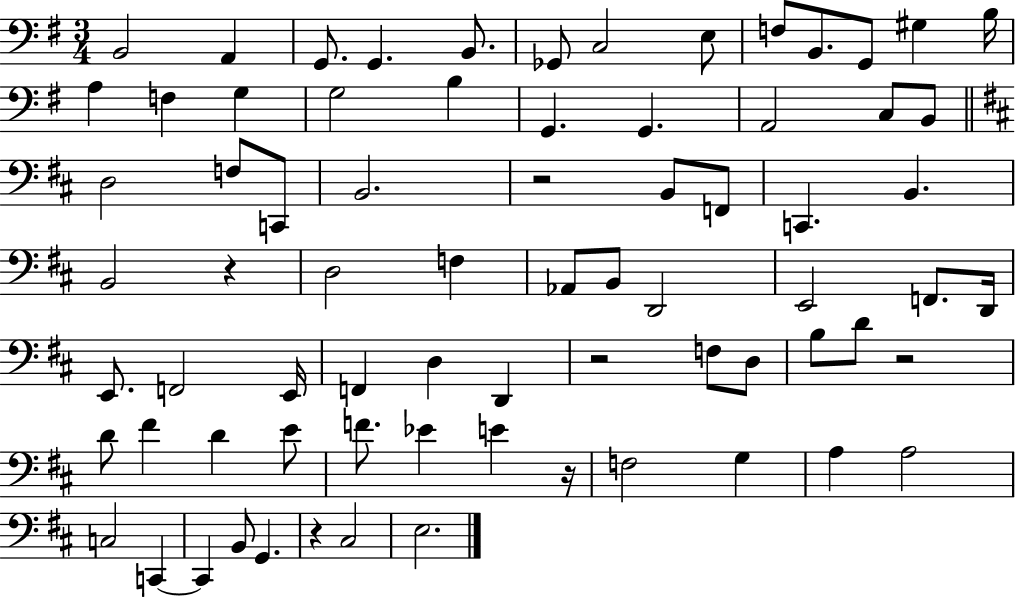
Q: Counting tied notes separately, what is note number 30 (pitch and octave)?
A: C2